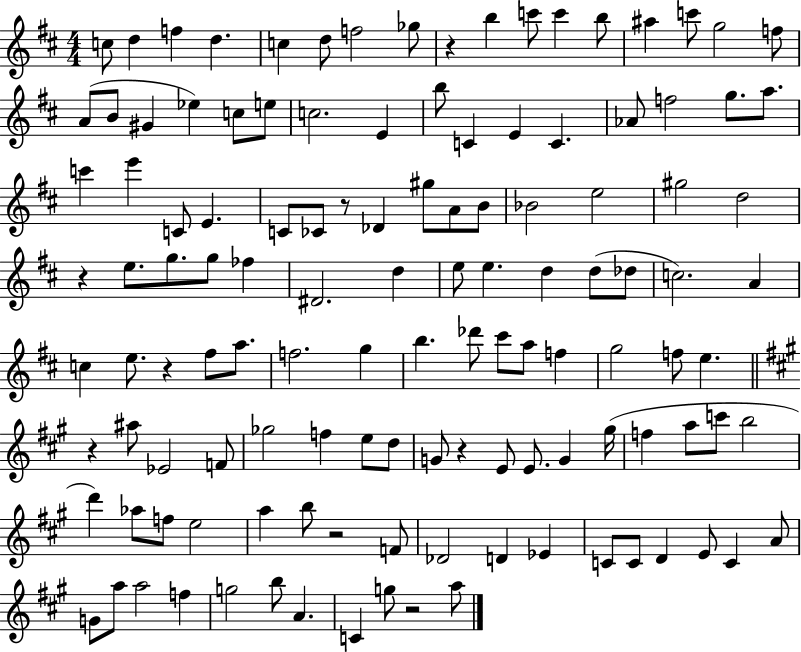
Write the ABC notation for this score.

X:1
T:
M:4/4
L:1/8
K:D
=c d2 =f2 d3 | =c2 d =f4 _g | z2 b2 =c' =c'2 b | ^a2 =c' g4 =f |
(A B ^G2 _e2) =c =e | =c6 E2 | b =C2 E2 =C3 | _A =f4 g3/2 =a3/2 |
=c'2 e'2 =C E3 | =C _C z _D2 ^g A B | _B4 e4 | ^g4 d4 |
z2 e3/2 g3/2 g _f2 | ^D6 =d2 | e e3 d2 (d _d | =c6) A2 |
=c2 e3/2 z2 f a3/2 | =f6 g2 | b3 _d' c' a =f2 | g4 =f e3 ||
K:A
z2 ^a _E4 =F | _g4 =f2 e d | =G z2 E E3/2 =G2 (^g/2 | =f2 a =c' b4 |
d'2) _a =f e4 | a2 b z4 =F | _D4 =D2 _E2 | =C =C D2 E =C2 A |
=G a a4 =f2 | =g4 b A3 | =C2 =g z4 a |]